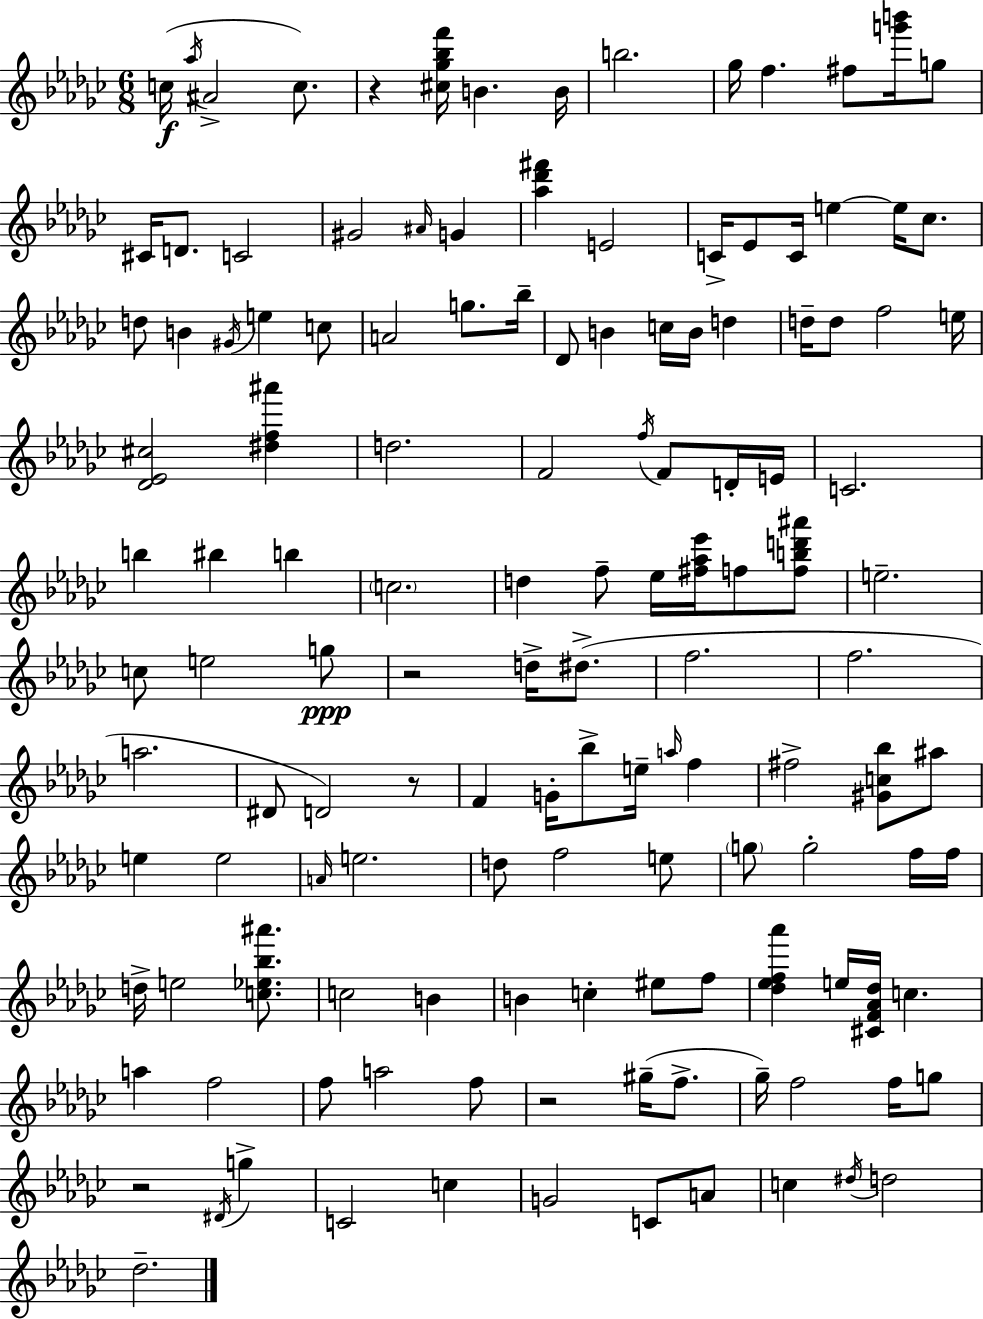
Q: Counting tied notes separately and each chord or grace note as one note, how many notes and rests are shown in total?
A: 134